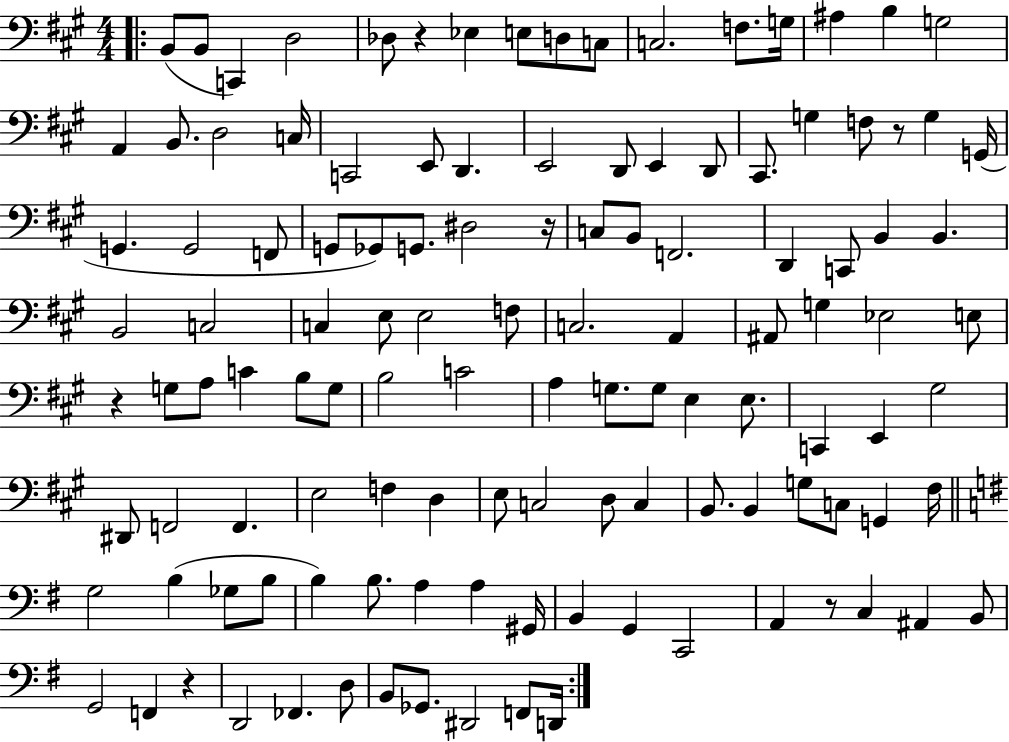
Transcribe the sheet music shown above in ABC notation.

X:1
T:
M:4/4
L:1/8
K:A clef=bass
|: (B,, B,, =C,,2) D,4 | _D, z2 _E,2 =E, =D, =C, | =C,6 =F,3/2 =G,/2 | ^A,2 B,2 =G,4 |
A,,2 B,,3/2 D,4 =C,/2 | =C,,4 E,, D,,3 | E,,4 D,, E,,2 D,, | C,,3/2 =G,2 =F, z =G,2 (=G,,/2 |
=G,,3 =G,,4 =F,, | =G,, _G,,) =G,,3/2 ^D,4 z/2 | =C, B,, =F,,6 | D,,2 =C,, B,,2 B,,3 |
B,,4 =C,4 | =C,2 E, E,4 =F, | =C,6 A,,2 | ^A,, =G,2 _E,4 =E, |
z2 =G, A, =C2 B, =G, | B,4 =C4 | A,2 =G,3/2 =G, E,2 E,3/2 | =C,,2 E,,2 G,4 |
^D,, =F,,4 =F,,3 | E,4 =F,2 D,2 | E, =C,4 D, =C,2 | B,,3/2 B,,2 =G, =C, =G,,2 F,/2 ||
K:G clef=bass
G,4 (B,2 _G, B, | B,2) B,3/2 A,2 A,2 ^G,,/2 | B,,2 G,,2 C,,4 | A,,2 z C,2 ^A,,2 B,, |
G,,4 =F,,2 z2 | D,,4 _F,,3 D, | B,, _G,,3/2 ^D,,4 =F,, =D,,/2 :|